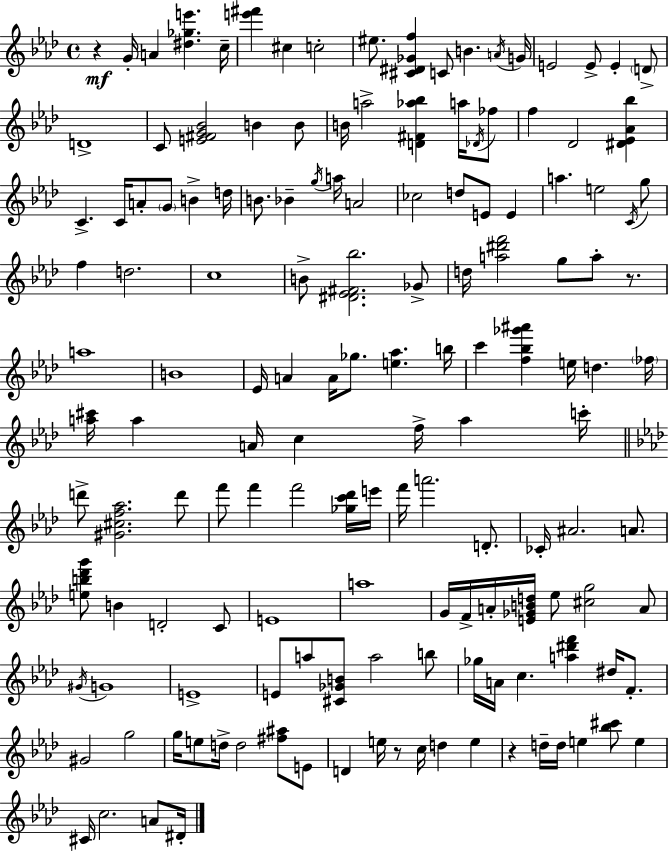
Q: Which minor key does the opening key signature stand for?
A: F minor